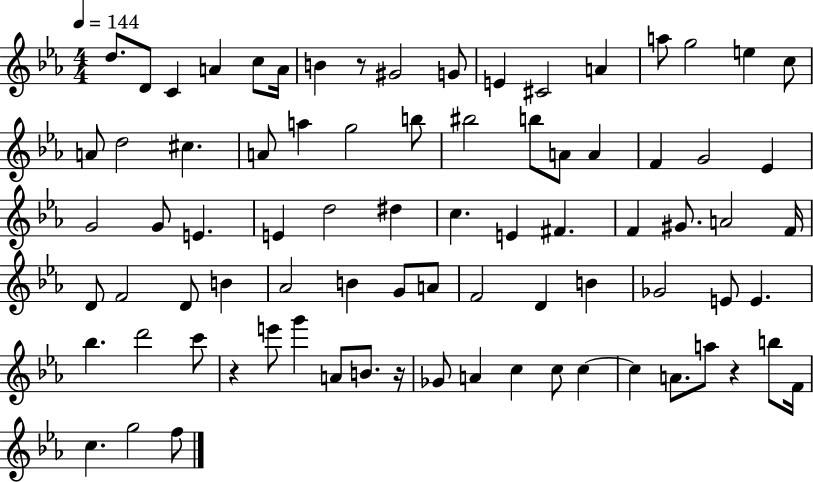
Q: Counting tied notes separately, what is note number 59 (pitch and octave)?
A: D6